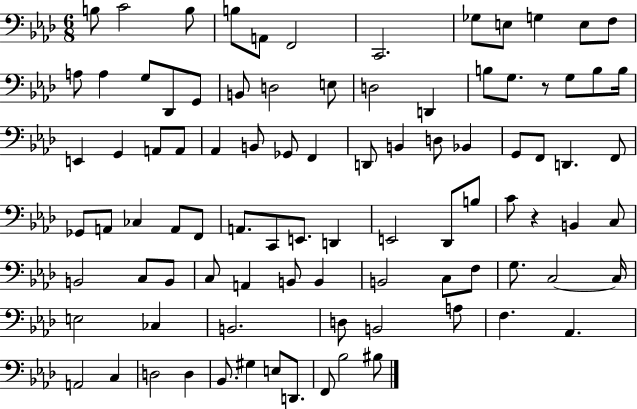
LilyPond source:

{
  \clef bass
  \numericTimeSignature
  \time 6/8
  \key aes \major
  b8 c'2 b8 | b8 a,8 f,2 | c,2. | ges8 e8 g4 e8 f8 | \break a8 a4 g8 des,8 g,8 | b,8 d2 e8 | d2 d,4 | b8 g8. r8 g8 b8 b16 | \break e,4 g,4 a,8 a,8 | aes,4 b,8 ges,8 f,4 | d,8 b,4 d8 bes,4 | g,8 f,8 d,4. f,8 | \break ges,8 a,8 ces4 a,8 f,8 | a,8. c,8 e,8. d,4 | e,2 des,8 b8 | c'8 r4 b,4 c8 | \break b,2 c8 b,8 | c8 a,4 b,8 b,4 | b,2 c8 f8 | g8. c2~ c16 | \break e2 ces4 | b,2. | d8 b,2 a8 | f4. aes,4. | \break a,2 c4 | d2 d4 | bes,8. gis4 e8 d,8. | f,8 bes2 bis8 | \break \bar "|."
}